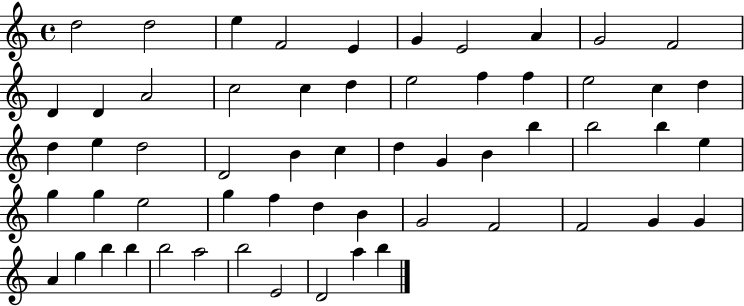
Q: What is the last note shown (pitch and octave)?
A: B5